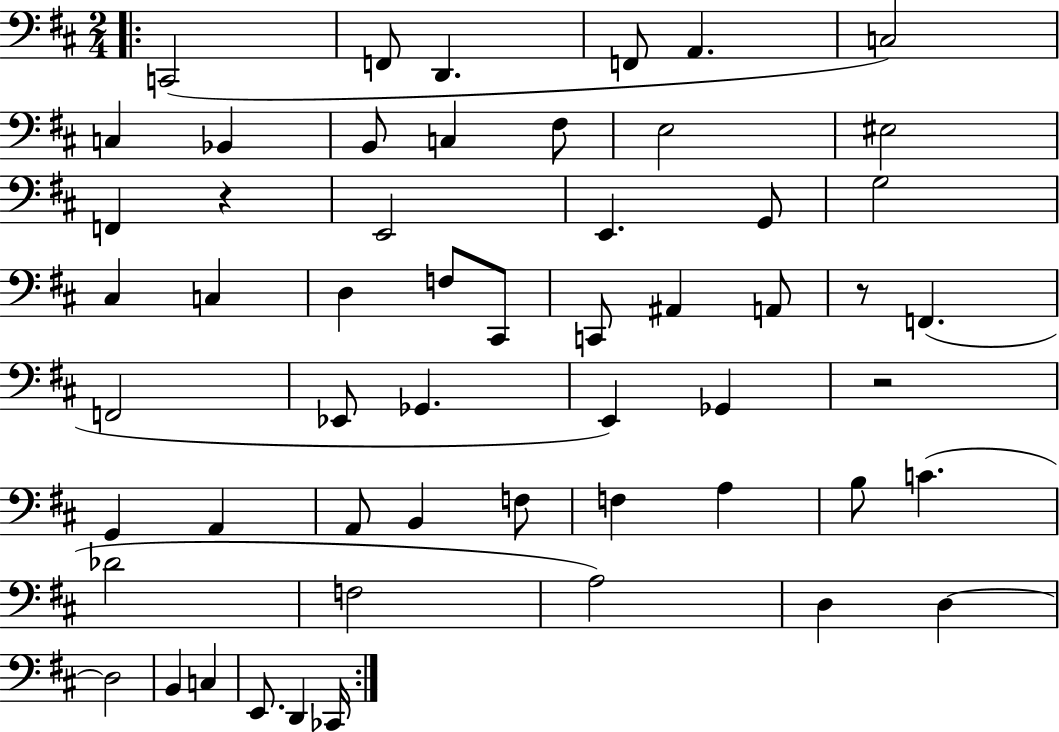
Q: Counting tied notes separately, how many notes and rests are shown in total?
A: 55